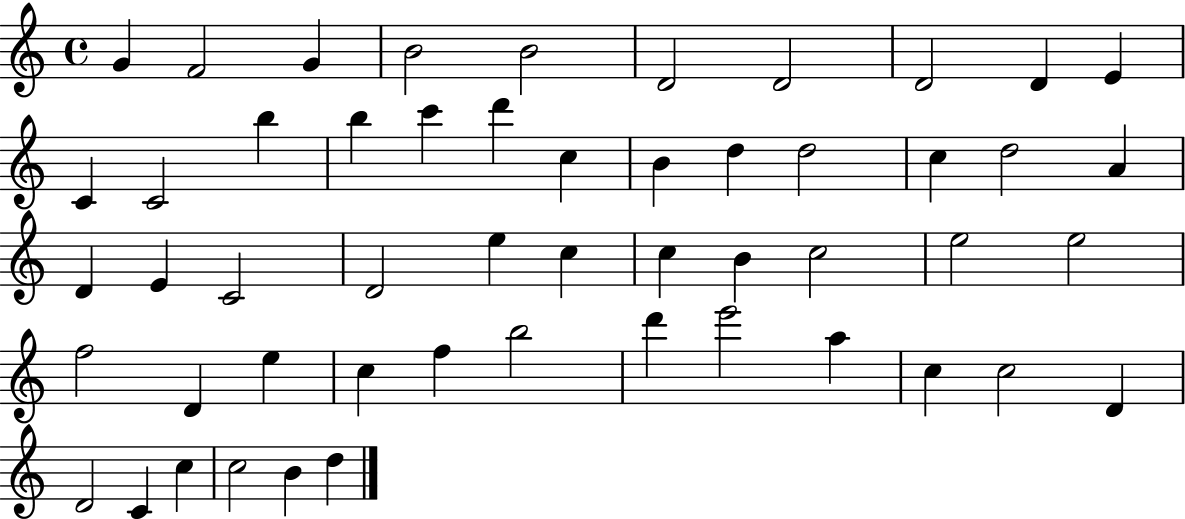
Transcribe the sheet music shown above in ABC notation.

X:1
T:
M:C
L:1/8
K:C
G2 F4 G2 | B4 B4 | D4 D4 | D4 D2 E2 |
C2 C4 b2 | b2 c'2 d'2 c2 | B2 d2 d4 | c2 d4 A2 |
D2 E2 C4 | D4 e2 c2 | c2 B2 c4 | e4 e4 |
f4 D2 e2 | c2 f2 b4 | d'2 e'4 a2 | c2 c4 D2 |
D4 C2 c2 | c4 B2 d2 |]